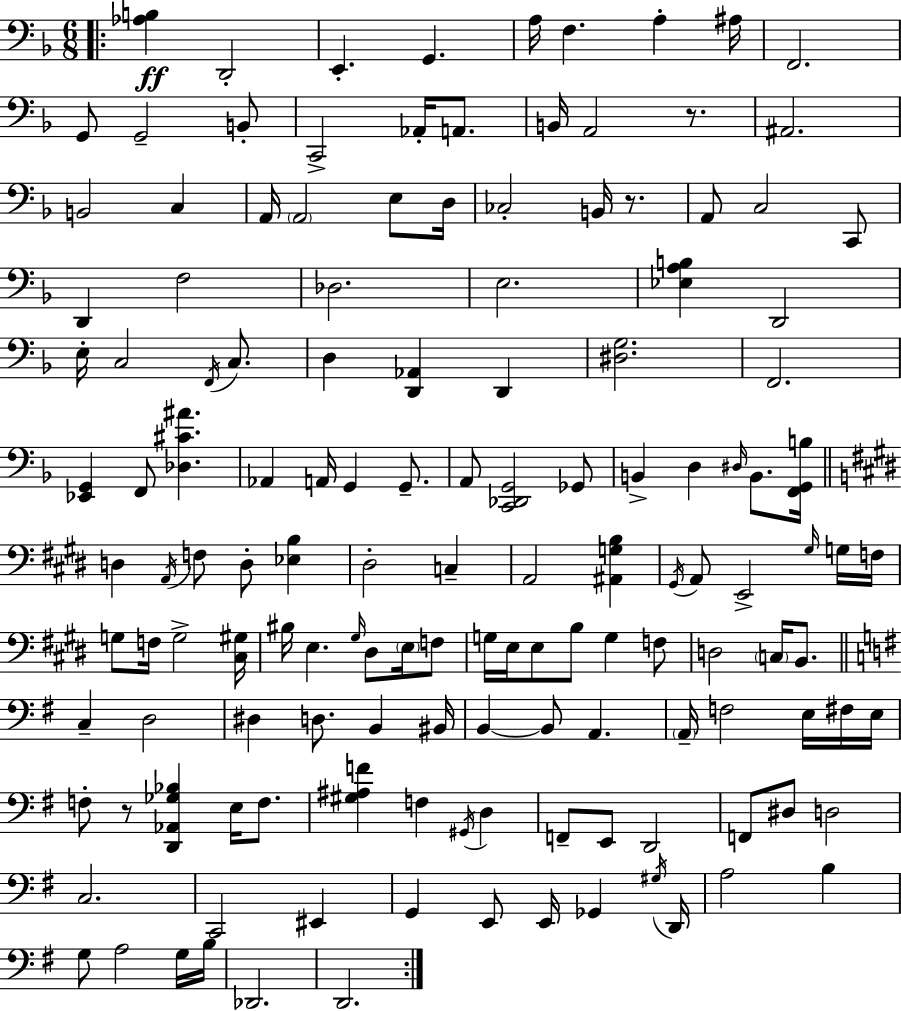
{
  \clef bass
  \numericTimeSignature
  \time 6/8
  \key f \major
  \repeat volta 2 { \bar ".|:" <aes b>4\ff d,2-. | e,4.-. g,4. | a16 f4. a4-. ais16 | f,2. | \break g,8 g,2-- b,8-. | c,2-> aes,16-. a,8. | b,16 a,2 r8. | ais,2. | \break b,2 c4 | a,16 \parenthesize a,2 e8 d16 | ces2-. b,16 r8. | a,8 c2 c,8 | \break d,4 f2 | des2. | e2. | <ees a b>4 d,2 | \break e16-. c2 \acciaccatura { f,16 } c8. | d4 <d, aes,>4 d,4 | <dis g>2. | f,2. | \break <ees, g,>4 f,8 <des cis' ais'>4. | aes,4 a,16 g,4 g,8.-- | a,8 <c, des, g,>2 ges,8 | b,4-> d4 \grace { dis16 } b,8. <f, g, b>16 | \break \bar "||" \break \key e \major d4 \acciaccatura { a,16 } f8 d8-. <ees b>4 | dis2-. c4-- | a,2 <ais, g b>4 | \acciaccatura { gis,16 } a,8 e,2-> \grace { gis16 } g16 f16 | \break g8 f16 g2-> <cis gis>16 | bis16 e4. \grace { gis16 } dis8 \parenthesize e16 f8 | g16 e16 e8 b8 g4 f8 | d2 \parenthesize c16 b,8. | \break \bar "||" \break \key e \minor c4-- d2 | dis4 d8. b,4 bis,16 | b,4~ b,8 a,4. | \parenthesize a,16-- f2 e16 fis16 e16 | \break f8-. r8 <d, aes, ges bes>4 e16 f8. | <gis ais f'>4 f4 \acciaccatura { gis,16 } d4 | f,8-- e,8 d,2 | f,8 dis8 d2 | \break c2. | c,2 eis,4 | g,4 e,8 e,16 ges,4 \acciaccatura { gis16 } d,16 | a2 b4 | \break g8 a2 g16 b16 | des,2. | d,2. | }
}